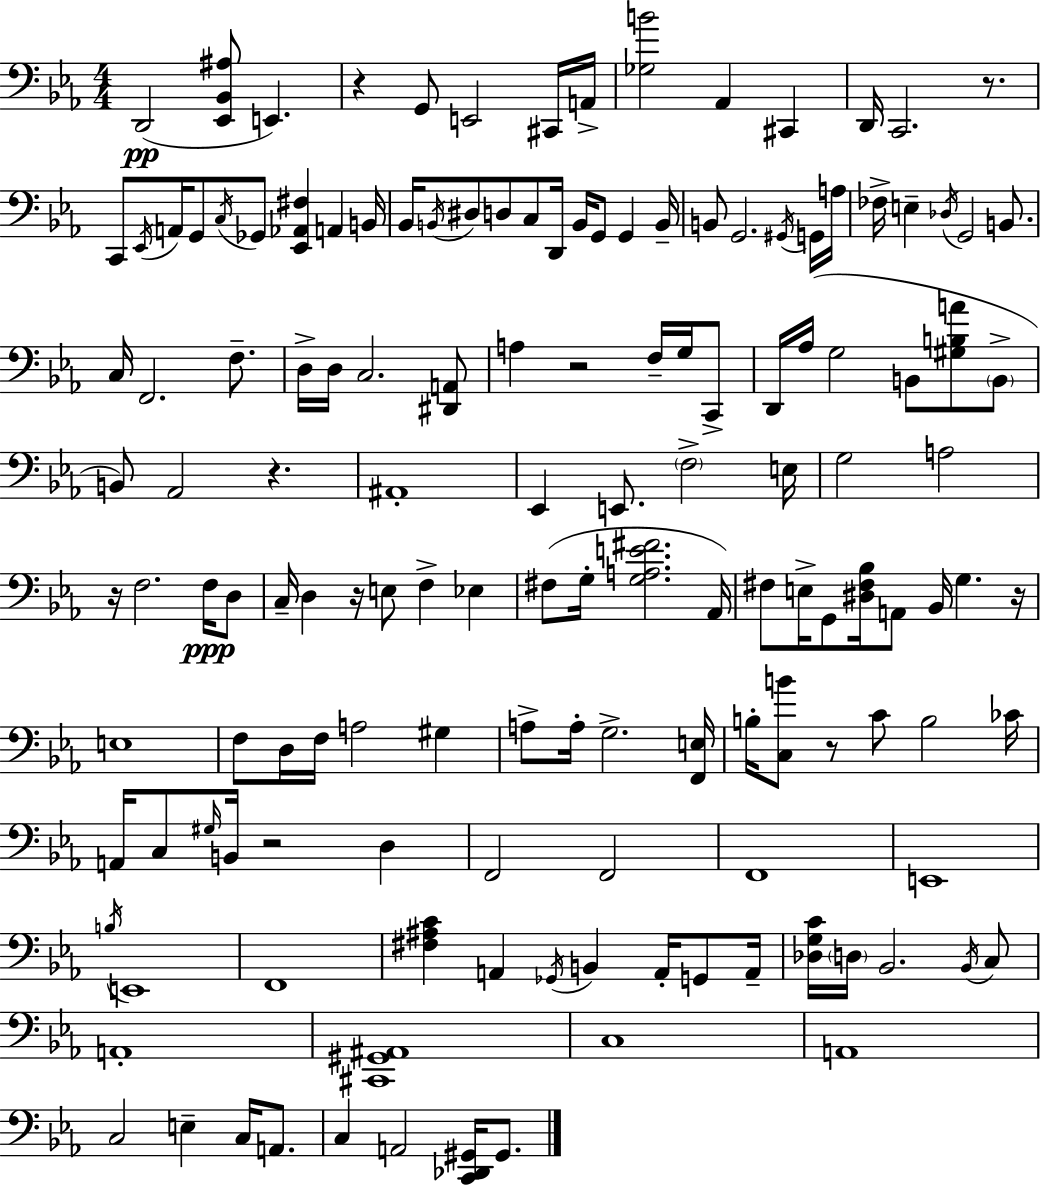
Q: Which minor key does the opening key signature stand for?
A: C minor